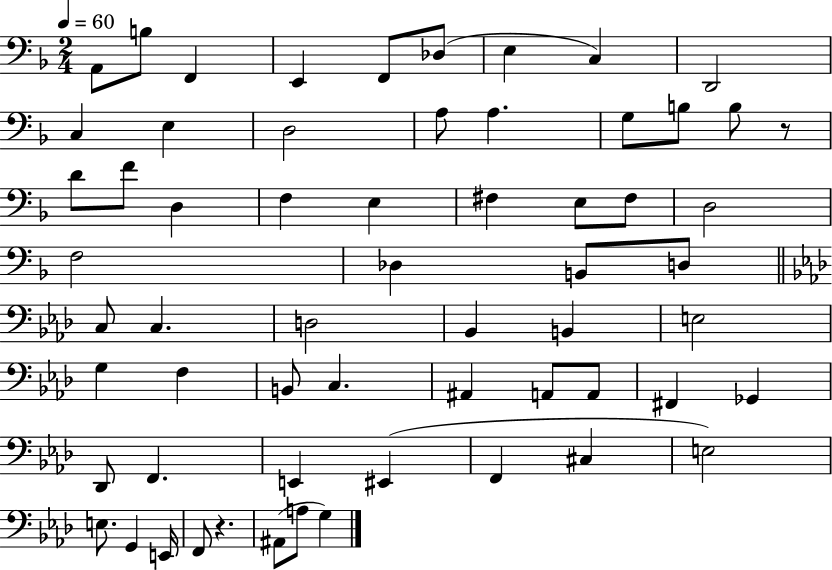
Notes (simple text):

A2/e B3/e F2/q E2/q F2/e Db3/e E3/q C3/q D2/h C3/q E3/q D3/h A3/e A3/q. G3/e B3/e B3/e R/e D4/e F4/e D3/q F3/q E3/q F#3/q E3/e F#3/e D3/h F3/h Db3/q B2/e D3/e C3/e C3/q. D3/h Bb2/q B2/q E3/h G3/q F3/q B2/e C3/q. A#2/q A2/e A2/e F#2/q Gb2/q Db2/e F2/q. E2/q E#2/q F2/q C#3/q E3/h E3/e. G2/q E2/s F2/e R/q. A#2/e A3/e G3/q